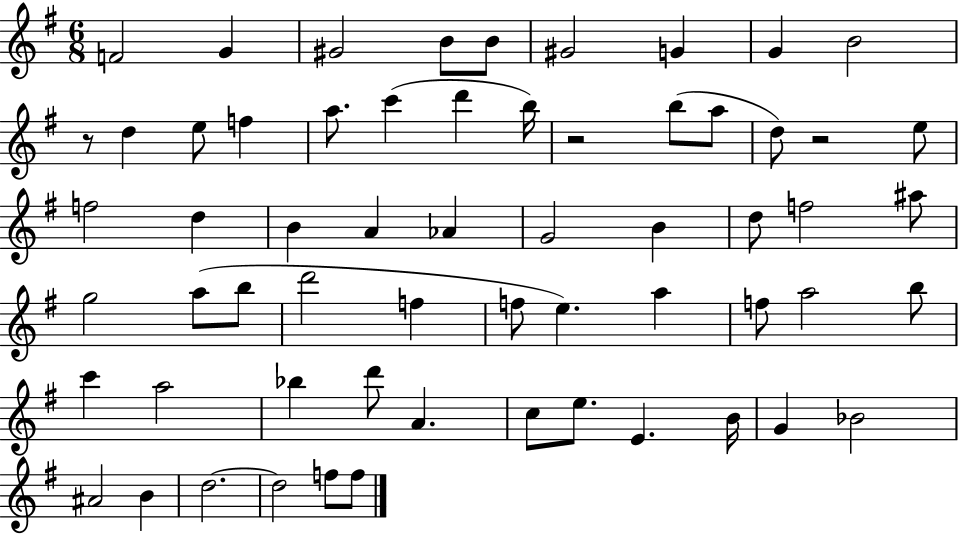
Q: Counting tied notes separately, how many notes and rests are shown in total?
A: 61